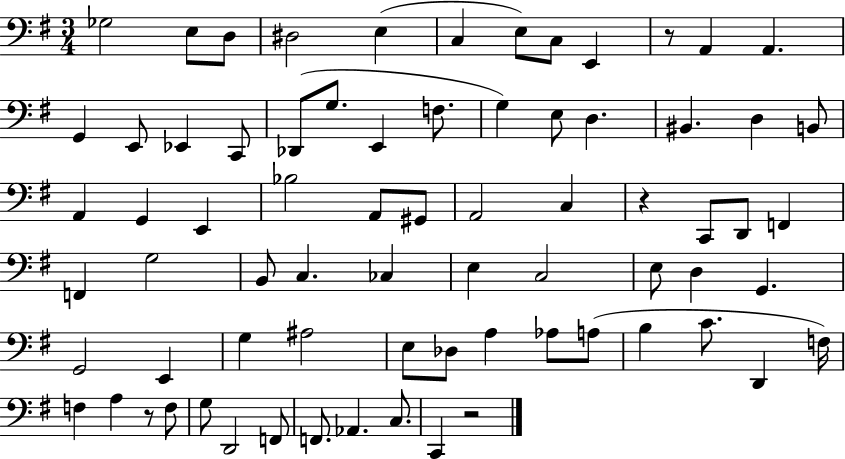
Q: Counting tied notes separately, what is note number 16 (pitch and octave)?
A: Db2